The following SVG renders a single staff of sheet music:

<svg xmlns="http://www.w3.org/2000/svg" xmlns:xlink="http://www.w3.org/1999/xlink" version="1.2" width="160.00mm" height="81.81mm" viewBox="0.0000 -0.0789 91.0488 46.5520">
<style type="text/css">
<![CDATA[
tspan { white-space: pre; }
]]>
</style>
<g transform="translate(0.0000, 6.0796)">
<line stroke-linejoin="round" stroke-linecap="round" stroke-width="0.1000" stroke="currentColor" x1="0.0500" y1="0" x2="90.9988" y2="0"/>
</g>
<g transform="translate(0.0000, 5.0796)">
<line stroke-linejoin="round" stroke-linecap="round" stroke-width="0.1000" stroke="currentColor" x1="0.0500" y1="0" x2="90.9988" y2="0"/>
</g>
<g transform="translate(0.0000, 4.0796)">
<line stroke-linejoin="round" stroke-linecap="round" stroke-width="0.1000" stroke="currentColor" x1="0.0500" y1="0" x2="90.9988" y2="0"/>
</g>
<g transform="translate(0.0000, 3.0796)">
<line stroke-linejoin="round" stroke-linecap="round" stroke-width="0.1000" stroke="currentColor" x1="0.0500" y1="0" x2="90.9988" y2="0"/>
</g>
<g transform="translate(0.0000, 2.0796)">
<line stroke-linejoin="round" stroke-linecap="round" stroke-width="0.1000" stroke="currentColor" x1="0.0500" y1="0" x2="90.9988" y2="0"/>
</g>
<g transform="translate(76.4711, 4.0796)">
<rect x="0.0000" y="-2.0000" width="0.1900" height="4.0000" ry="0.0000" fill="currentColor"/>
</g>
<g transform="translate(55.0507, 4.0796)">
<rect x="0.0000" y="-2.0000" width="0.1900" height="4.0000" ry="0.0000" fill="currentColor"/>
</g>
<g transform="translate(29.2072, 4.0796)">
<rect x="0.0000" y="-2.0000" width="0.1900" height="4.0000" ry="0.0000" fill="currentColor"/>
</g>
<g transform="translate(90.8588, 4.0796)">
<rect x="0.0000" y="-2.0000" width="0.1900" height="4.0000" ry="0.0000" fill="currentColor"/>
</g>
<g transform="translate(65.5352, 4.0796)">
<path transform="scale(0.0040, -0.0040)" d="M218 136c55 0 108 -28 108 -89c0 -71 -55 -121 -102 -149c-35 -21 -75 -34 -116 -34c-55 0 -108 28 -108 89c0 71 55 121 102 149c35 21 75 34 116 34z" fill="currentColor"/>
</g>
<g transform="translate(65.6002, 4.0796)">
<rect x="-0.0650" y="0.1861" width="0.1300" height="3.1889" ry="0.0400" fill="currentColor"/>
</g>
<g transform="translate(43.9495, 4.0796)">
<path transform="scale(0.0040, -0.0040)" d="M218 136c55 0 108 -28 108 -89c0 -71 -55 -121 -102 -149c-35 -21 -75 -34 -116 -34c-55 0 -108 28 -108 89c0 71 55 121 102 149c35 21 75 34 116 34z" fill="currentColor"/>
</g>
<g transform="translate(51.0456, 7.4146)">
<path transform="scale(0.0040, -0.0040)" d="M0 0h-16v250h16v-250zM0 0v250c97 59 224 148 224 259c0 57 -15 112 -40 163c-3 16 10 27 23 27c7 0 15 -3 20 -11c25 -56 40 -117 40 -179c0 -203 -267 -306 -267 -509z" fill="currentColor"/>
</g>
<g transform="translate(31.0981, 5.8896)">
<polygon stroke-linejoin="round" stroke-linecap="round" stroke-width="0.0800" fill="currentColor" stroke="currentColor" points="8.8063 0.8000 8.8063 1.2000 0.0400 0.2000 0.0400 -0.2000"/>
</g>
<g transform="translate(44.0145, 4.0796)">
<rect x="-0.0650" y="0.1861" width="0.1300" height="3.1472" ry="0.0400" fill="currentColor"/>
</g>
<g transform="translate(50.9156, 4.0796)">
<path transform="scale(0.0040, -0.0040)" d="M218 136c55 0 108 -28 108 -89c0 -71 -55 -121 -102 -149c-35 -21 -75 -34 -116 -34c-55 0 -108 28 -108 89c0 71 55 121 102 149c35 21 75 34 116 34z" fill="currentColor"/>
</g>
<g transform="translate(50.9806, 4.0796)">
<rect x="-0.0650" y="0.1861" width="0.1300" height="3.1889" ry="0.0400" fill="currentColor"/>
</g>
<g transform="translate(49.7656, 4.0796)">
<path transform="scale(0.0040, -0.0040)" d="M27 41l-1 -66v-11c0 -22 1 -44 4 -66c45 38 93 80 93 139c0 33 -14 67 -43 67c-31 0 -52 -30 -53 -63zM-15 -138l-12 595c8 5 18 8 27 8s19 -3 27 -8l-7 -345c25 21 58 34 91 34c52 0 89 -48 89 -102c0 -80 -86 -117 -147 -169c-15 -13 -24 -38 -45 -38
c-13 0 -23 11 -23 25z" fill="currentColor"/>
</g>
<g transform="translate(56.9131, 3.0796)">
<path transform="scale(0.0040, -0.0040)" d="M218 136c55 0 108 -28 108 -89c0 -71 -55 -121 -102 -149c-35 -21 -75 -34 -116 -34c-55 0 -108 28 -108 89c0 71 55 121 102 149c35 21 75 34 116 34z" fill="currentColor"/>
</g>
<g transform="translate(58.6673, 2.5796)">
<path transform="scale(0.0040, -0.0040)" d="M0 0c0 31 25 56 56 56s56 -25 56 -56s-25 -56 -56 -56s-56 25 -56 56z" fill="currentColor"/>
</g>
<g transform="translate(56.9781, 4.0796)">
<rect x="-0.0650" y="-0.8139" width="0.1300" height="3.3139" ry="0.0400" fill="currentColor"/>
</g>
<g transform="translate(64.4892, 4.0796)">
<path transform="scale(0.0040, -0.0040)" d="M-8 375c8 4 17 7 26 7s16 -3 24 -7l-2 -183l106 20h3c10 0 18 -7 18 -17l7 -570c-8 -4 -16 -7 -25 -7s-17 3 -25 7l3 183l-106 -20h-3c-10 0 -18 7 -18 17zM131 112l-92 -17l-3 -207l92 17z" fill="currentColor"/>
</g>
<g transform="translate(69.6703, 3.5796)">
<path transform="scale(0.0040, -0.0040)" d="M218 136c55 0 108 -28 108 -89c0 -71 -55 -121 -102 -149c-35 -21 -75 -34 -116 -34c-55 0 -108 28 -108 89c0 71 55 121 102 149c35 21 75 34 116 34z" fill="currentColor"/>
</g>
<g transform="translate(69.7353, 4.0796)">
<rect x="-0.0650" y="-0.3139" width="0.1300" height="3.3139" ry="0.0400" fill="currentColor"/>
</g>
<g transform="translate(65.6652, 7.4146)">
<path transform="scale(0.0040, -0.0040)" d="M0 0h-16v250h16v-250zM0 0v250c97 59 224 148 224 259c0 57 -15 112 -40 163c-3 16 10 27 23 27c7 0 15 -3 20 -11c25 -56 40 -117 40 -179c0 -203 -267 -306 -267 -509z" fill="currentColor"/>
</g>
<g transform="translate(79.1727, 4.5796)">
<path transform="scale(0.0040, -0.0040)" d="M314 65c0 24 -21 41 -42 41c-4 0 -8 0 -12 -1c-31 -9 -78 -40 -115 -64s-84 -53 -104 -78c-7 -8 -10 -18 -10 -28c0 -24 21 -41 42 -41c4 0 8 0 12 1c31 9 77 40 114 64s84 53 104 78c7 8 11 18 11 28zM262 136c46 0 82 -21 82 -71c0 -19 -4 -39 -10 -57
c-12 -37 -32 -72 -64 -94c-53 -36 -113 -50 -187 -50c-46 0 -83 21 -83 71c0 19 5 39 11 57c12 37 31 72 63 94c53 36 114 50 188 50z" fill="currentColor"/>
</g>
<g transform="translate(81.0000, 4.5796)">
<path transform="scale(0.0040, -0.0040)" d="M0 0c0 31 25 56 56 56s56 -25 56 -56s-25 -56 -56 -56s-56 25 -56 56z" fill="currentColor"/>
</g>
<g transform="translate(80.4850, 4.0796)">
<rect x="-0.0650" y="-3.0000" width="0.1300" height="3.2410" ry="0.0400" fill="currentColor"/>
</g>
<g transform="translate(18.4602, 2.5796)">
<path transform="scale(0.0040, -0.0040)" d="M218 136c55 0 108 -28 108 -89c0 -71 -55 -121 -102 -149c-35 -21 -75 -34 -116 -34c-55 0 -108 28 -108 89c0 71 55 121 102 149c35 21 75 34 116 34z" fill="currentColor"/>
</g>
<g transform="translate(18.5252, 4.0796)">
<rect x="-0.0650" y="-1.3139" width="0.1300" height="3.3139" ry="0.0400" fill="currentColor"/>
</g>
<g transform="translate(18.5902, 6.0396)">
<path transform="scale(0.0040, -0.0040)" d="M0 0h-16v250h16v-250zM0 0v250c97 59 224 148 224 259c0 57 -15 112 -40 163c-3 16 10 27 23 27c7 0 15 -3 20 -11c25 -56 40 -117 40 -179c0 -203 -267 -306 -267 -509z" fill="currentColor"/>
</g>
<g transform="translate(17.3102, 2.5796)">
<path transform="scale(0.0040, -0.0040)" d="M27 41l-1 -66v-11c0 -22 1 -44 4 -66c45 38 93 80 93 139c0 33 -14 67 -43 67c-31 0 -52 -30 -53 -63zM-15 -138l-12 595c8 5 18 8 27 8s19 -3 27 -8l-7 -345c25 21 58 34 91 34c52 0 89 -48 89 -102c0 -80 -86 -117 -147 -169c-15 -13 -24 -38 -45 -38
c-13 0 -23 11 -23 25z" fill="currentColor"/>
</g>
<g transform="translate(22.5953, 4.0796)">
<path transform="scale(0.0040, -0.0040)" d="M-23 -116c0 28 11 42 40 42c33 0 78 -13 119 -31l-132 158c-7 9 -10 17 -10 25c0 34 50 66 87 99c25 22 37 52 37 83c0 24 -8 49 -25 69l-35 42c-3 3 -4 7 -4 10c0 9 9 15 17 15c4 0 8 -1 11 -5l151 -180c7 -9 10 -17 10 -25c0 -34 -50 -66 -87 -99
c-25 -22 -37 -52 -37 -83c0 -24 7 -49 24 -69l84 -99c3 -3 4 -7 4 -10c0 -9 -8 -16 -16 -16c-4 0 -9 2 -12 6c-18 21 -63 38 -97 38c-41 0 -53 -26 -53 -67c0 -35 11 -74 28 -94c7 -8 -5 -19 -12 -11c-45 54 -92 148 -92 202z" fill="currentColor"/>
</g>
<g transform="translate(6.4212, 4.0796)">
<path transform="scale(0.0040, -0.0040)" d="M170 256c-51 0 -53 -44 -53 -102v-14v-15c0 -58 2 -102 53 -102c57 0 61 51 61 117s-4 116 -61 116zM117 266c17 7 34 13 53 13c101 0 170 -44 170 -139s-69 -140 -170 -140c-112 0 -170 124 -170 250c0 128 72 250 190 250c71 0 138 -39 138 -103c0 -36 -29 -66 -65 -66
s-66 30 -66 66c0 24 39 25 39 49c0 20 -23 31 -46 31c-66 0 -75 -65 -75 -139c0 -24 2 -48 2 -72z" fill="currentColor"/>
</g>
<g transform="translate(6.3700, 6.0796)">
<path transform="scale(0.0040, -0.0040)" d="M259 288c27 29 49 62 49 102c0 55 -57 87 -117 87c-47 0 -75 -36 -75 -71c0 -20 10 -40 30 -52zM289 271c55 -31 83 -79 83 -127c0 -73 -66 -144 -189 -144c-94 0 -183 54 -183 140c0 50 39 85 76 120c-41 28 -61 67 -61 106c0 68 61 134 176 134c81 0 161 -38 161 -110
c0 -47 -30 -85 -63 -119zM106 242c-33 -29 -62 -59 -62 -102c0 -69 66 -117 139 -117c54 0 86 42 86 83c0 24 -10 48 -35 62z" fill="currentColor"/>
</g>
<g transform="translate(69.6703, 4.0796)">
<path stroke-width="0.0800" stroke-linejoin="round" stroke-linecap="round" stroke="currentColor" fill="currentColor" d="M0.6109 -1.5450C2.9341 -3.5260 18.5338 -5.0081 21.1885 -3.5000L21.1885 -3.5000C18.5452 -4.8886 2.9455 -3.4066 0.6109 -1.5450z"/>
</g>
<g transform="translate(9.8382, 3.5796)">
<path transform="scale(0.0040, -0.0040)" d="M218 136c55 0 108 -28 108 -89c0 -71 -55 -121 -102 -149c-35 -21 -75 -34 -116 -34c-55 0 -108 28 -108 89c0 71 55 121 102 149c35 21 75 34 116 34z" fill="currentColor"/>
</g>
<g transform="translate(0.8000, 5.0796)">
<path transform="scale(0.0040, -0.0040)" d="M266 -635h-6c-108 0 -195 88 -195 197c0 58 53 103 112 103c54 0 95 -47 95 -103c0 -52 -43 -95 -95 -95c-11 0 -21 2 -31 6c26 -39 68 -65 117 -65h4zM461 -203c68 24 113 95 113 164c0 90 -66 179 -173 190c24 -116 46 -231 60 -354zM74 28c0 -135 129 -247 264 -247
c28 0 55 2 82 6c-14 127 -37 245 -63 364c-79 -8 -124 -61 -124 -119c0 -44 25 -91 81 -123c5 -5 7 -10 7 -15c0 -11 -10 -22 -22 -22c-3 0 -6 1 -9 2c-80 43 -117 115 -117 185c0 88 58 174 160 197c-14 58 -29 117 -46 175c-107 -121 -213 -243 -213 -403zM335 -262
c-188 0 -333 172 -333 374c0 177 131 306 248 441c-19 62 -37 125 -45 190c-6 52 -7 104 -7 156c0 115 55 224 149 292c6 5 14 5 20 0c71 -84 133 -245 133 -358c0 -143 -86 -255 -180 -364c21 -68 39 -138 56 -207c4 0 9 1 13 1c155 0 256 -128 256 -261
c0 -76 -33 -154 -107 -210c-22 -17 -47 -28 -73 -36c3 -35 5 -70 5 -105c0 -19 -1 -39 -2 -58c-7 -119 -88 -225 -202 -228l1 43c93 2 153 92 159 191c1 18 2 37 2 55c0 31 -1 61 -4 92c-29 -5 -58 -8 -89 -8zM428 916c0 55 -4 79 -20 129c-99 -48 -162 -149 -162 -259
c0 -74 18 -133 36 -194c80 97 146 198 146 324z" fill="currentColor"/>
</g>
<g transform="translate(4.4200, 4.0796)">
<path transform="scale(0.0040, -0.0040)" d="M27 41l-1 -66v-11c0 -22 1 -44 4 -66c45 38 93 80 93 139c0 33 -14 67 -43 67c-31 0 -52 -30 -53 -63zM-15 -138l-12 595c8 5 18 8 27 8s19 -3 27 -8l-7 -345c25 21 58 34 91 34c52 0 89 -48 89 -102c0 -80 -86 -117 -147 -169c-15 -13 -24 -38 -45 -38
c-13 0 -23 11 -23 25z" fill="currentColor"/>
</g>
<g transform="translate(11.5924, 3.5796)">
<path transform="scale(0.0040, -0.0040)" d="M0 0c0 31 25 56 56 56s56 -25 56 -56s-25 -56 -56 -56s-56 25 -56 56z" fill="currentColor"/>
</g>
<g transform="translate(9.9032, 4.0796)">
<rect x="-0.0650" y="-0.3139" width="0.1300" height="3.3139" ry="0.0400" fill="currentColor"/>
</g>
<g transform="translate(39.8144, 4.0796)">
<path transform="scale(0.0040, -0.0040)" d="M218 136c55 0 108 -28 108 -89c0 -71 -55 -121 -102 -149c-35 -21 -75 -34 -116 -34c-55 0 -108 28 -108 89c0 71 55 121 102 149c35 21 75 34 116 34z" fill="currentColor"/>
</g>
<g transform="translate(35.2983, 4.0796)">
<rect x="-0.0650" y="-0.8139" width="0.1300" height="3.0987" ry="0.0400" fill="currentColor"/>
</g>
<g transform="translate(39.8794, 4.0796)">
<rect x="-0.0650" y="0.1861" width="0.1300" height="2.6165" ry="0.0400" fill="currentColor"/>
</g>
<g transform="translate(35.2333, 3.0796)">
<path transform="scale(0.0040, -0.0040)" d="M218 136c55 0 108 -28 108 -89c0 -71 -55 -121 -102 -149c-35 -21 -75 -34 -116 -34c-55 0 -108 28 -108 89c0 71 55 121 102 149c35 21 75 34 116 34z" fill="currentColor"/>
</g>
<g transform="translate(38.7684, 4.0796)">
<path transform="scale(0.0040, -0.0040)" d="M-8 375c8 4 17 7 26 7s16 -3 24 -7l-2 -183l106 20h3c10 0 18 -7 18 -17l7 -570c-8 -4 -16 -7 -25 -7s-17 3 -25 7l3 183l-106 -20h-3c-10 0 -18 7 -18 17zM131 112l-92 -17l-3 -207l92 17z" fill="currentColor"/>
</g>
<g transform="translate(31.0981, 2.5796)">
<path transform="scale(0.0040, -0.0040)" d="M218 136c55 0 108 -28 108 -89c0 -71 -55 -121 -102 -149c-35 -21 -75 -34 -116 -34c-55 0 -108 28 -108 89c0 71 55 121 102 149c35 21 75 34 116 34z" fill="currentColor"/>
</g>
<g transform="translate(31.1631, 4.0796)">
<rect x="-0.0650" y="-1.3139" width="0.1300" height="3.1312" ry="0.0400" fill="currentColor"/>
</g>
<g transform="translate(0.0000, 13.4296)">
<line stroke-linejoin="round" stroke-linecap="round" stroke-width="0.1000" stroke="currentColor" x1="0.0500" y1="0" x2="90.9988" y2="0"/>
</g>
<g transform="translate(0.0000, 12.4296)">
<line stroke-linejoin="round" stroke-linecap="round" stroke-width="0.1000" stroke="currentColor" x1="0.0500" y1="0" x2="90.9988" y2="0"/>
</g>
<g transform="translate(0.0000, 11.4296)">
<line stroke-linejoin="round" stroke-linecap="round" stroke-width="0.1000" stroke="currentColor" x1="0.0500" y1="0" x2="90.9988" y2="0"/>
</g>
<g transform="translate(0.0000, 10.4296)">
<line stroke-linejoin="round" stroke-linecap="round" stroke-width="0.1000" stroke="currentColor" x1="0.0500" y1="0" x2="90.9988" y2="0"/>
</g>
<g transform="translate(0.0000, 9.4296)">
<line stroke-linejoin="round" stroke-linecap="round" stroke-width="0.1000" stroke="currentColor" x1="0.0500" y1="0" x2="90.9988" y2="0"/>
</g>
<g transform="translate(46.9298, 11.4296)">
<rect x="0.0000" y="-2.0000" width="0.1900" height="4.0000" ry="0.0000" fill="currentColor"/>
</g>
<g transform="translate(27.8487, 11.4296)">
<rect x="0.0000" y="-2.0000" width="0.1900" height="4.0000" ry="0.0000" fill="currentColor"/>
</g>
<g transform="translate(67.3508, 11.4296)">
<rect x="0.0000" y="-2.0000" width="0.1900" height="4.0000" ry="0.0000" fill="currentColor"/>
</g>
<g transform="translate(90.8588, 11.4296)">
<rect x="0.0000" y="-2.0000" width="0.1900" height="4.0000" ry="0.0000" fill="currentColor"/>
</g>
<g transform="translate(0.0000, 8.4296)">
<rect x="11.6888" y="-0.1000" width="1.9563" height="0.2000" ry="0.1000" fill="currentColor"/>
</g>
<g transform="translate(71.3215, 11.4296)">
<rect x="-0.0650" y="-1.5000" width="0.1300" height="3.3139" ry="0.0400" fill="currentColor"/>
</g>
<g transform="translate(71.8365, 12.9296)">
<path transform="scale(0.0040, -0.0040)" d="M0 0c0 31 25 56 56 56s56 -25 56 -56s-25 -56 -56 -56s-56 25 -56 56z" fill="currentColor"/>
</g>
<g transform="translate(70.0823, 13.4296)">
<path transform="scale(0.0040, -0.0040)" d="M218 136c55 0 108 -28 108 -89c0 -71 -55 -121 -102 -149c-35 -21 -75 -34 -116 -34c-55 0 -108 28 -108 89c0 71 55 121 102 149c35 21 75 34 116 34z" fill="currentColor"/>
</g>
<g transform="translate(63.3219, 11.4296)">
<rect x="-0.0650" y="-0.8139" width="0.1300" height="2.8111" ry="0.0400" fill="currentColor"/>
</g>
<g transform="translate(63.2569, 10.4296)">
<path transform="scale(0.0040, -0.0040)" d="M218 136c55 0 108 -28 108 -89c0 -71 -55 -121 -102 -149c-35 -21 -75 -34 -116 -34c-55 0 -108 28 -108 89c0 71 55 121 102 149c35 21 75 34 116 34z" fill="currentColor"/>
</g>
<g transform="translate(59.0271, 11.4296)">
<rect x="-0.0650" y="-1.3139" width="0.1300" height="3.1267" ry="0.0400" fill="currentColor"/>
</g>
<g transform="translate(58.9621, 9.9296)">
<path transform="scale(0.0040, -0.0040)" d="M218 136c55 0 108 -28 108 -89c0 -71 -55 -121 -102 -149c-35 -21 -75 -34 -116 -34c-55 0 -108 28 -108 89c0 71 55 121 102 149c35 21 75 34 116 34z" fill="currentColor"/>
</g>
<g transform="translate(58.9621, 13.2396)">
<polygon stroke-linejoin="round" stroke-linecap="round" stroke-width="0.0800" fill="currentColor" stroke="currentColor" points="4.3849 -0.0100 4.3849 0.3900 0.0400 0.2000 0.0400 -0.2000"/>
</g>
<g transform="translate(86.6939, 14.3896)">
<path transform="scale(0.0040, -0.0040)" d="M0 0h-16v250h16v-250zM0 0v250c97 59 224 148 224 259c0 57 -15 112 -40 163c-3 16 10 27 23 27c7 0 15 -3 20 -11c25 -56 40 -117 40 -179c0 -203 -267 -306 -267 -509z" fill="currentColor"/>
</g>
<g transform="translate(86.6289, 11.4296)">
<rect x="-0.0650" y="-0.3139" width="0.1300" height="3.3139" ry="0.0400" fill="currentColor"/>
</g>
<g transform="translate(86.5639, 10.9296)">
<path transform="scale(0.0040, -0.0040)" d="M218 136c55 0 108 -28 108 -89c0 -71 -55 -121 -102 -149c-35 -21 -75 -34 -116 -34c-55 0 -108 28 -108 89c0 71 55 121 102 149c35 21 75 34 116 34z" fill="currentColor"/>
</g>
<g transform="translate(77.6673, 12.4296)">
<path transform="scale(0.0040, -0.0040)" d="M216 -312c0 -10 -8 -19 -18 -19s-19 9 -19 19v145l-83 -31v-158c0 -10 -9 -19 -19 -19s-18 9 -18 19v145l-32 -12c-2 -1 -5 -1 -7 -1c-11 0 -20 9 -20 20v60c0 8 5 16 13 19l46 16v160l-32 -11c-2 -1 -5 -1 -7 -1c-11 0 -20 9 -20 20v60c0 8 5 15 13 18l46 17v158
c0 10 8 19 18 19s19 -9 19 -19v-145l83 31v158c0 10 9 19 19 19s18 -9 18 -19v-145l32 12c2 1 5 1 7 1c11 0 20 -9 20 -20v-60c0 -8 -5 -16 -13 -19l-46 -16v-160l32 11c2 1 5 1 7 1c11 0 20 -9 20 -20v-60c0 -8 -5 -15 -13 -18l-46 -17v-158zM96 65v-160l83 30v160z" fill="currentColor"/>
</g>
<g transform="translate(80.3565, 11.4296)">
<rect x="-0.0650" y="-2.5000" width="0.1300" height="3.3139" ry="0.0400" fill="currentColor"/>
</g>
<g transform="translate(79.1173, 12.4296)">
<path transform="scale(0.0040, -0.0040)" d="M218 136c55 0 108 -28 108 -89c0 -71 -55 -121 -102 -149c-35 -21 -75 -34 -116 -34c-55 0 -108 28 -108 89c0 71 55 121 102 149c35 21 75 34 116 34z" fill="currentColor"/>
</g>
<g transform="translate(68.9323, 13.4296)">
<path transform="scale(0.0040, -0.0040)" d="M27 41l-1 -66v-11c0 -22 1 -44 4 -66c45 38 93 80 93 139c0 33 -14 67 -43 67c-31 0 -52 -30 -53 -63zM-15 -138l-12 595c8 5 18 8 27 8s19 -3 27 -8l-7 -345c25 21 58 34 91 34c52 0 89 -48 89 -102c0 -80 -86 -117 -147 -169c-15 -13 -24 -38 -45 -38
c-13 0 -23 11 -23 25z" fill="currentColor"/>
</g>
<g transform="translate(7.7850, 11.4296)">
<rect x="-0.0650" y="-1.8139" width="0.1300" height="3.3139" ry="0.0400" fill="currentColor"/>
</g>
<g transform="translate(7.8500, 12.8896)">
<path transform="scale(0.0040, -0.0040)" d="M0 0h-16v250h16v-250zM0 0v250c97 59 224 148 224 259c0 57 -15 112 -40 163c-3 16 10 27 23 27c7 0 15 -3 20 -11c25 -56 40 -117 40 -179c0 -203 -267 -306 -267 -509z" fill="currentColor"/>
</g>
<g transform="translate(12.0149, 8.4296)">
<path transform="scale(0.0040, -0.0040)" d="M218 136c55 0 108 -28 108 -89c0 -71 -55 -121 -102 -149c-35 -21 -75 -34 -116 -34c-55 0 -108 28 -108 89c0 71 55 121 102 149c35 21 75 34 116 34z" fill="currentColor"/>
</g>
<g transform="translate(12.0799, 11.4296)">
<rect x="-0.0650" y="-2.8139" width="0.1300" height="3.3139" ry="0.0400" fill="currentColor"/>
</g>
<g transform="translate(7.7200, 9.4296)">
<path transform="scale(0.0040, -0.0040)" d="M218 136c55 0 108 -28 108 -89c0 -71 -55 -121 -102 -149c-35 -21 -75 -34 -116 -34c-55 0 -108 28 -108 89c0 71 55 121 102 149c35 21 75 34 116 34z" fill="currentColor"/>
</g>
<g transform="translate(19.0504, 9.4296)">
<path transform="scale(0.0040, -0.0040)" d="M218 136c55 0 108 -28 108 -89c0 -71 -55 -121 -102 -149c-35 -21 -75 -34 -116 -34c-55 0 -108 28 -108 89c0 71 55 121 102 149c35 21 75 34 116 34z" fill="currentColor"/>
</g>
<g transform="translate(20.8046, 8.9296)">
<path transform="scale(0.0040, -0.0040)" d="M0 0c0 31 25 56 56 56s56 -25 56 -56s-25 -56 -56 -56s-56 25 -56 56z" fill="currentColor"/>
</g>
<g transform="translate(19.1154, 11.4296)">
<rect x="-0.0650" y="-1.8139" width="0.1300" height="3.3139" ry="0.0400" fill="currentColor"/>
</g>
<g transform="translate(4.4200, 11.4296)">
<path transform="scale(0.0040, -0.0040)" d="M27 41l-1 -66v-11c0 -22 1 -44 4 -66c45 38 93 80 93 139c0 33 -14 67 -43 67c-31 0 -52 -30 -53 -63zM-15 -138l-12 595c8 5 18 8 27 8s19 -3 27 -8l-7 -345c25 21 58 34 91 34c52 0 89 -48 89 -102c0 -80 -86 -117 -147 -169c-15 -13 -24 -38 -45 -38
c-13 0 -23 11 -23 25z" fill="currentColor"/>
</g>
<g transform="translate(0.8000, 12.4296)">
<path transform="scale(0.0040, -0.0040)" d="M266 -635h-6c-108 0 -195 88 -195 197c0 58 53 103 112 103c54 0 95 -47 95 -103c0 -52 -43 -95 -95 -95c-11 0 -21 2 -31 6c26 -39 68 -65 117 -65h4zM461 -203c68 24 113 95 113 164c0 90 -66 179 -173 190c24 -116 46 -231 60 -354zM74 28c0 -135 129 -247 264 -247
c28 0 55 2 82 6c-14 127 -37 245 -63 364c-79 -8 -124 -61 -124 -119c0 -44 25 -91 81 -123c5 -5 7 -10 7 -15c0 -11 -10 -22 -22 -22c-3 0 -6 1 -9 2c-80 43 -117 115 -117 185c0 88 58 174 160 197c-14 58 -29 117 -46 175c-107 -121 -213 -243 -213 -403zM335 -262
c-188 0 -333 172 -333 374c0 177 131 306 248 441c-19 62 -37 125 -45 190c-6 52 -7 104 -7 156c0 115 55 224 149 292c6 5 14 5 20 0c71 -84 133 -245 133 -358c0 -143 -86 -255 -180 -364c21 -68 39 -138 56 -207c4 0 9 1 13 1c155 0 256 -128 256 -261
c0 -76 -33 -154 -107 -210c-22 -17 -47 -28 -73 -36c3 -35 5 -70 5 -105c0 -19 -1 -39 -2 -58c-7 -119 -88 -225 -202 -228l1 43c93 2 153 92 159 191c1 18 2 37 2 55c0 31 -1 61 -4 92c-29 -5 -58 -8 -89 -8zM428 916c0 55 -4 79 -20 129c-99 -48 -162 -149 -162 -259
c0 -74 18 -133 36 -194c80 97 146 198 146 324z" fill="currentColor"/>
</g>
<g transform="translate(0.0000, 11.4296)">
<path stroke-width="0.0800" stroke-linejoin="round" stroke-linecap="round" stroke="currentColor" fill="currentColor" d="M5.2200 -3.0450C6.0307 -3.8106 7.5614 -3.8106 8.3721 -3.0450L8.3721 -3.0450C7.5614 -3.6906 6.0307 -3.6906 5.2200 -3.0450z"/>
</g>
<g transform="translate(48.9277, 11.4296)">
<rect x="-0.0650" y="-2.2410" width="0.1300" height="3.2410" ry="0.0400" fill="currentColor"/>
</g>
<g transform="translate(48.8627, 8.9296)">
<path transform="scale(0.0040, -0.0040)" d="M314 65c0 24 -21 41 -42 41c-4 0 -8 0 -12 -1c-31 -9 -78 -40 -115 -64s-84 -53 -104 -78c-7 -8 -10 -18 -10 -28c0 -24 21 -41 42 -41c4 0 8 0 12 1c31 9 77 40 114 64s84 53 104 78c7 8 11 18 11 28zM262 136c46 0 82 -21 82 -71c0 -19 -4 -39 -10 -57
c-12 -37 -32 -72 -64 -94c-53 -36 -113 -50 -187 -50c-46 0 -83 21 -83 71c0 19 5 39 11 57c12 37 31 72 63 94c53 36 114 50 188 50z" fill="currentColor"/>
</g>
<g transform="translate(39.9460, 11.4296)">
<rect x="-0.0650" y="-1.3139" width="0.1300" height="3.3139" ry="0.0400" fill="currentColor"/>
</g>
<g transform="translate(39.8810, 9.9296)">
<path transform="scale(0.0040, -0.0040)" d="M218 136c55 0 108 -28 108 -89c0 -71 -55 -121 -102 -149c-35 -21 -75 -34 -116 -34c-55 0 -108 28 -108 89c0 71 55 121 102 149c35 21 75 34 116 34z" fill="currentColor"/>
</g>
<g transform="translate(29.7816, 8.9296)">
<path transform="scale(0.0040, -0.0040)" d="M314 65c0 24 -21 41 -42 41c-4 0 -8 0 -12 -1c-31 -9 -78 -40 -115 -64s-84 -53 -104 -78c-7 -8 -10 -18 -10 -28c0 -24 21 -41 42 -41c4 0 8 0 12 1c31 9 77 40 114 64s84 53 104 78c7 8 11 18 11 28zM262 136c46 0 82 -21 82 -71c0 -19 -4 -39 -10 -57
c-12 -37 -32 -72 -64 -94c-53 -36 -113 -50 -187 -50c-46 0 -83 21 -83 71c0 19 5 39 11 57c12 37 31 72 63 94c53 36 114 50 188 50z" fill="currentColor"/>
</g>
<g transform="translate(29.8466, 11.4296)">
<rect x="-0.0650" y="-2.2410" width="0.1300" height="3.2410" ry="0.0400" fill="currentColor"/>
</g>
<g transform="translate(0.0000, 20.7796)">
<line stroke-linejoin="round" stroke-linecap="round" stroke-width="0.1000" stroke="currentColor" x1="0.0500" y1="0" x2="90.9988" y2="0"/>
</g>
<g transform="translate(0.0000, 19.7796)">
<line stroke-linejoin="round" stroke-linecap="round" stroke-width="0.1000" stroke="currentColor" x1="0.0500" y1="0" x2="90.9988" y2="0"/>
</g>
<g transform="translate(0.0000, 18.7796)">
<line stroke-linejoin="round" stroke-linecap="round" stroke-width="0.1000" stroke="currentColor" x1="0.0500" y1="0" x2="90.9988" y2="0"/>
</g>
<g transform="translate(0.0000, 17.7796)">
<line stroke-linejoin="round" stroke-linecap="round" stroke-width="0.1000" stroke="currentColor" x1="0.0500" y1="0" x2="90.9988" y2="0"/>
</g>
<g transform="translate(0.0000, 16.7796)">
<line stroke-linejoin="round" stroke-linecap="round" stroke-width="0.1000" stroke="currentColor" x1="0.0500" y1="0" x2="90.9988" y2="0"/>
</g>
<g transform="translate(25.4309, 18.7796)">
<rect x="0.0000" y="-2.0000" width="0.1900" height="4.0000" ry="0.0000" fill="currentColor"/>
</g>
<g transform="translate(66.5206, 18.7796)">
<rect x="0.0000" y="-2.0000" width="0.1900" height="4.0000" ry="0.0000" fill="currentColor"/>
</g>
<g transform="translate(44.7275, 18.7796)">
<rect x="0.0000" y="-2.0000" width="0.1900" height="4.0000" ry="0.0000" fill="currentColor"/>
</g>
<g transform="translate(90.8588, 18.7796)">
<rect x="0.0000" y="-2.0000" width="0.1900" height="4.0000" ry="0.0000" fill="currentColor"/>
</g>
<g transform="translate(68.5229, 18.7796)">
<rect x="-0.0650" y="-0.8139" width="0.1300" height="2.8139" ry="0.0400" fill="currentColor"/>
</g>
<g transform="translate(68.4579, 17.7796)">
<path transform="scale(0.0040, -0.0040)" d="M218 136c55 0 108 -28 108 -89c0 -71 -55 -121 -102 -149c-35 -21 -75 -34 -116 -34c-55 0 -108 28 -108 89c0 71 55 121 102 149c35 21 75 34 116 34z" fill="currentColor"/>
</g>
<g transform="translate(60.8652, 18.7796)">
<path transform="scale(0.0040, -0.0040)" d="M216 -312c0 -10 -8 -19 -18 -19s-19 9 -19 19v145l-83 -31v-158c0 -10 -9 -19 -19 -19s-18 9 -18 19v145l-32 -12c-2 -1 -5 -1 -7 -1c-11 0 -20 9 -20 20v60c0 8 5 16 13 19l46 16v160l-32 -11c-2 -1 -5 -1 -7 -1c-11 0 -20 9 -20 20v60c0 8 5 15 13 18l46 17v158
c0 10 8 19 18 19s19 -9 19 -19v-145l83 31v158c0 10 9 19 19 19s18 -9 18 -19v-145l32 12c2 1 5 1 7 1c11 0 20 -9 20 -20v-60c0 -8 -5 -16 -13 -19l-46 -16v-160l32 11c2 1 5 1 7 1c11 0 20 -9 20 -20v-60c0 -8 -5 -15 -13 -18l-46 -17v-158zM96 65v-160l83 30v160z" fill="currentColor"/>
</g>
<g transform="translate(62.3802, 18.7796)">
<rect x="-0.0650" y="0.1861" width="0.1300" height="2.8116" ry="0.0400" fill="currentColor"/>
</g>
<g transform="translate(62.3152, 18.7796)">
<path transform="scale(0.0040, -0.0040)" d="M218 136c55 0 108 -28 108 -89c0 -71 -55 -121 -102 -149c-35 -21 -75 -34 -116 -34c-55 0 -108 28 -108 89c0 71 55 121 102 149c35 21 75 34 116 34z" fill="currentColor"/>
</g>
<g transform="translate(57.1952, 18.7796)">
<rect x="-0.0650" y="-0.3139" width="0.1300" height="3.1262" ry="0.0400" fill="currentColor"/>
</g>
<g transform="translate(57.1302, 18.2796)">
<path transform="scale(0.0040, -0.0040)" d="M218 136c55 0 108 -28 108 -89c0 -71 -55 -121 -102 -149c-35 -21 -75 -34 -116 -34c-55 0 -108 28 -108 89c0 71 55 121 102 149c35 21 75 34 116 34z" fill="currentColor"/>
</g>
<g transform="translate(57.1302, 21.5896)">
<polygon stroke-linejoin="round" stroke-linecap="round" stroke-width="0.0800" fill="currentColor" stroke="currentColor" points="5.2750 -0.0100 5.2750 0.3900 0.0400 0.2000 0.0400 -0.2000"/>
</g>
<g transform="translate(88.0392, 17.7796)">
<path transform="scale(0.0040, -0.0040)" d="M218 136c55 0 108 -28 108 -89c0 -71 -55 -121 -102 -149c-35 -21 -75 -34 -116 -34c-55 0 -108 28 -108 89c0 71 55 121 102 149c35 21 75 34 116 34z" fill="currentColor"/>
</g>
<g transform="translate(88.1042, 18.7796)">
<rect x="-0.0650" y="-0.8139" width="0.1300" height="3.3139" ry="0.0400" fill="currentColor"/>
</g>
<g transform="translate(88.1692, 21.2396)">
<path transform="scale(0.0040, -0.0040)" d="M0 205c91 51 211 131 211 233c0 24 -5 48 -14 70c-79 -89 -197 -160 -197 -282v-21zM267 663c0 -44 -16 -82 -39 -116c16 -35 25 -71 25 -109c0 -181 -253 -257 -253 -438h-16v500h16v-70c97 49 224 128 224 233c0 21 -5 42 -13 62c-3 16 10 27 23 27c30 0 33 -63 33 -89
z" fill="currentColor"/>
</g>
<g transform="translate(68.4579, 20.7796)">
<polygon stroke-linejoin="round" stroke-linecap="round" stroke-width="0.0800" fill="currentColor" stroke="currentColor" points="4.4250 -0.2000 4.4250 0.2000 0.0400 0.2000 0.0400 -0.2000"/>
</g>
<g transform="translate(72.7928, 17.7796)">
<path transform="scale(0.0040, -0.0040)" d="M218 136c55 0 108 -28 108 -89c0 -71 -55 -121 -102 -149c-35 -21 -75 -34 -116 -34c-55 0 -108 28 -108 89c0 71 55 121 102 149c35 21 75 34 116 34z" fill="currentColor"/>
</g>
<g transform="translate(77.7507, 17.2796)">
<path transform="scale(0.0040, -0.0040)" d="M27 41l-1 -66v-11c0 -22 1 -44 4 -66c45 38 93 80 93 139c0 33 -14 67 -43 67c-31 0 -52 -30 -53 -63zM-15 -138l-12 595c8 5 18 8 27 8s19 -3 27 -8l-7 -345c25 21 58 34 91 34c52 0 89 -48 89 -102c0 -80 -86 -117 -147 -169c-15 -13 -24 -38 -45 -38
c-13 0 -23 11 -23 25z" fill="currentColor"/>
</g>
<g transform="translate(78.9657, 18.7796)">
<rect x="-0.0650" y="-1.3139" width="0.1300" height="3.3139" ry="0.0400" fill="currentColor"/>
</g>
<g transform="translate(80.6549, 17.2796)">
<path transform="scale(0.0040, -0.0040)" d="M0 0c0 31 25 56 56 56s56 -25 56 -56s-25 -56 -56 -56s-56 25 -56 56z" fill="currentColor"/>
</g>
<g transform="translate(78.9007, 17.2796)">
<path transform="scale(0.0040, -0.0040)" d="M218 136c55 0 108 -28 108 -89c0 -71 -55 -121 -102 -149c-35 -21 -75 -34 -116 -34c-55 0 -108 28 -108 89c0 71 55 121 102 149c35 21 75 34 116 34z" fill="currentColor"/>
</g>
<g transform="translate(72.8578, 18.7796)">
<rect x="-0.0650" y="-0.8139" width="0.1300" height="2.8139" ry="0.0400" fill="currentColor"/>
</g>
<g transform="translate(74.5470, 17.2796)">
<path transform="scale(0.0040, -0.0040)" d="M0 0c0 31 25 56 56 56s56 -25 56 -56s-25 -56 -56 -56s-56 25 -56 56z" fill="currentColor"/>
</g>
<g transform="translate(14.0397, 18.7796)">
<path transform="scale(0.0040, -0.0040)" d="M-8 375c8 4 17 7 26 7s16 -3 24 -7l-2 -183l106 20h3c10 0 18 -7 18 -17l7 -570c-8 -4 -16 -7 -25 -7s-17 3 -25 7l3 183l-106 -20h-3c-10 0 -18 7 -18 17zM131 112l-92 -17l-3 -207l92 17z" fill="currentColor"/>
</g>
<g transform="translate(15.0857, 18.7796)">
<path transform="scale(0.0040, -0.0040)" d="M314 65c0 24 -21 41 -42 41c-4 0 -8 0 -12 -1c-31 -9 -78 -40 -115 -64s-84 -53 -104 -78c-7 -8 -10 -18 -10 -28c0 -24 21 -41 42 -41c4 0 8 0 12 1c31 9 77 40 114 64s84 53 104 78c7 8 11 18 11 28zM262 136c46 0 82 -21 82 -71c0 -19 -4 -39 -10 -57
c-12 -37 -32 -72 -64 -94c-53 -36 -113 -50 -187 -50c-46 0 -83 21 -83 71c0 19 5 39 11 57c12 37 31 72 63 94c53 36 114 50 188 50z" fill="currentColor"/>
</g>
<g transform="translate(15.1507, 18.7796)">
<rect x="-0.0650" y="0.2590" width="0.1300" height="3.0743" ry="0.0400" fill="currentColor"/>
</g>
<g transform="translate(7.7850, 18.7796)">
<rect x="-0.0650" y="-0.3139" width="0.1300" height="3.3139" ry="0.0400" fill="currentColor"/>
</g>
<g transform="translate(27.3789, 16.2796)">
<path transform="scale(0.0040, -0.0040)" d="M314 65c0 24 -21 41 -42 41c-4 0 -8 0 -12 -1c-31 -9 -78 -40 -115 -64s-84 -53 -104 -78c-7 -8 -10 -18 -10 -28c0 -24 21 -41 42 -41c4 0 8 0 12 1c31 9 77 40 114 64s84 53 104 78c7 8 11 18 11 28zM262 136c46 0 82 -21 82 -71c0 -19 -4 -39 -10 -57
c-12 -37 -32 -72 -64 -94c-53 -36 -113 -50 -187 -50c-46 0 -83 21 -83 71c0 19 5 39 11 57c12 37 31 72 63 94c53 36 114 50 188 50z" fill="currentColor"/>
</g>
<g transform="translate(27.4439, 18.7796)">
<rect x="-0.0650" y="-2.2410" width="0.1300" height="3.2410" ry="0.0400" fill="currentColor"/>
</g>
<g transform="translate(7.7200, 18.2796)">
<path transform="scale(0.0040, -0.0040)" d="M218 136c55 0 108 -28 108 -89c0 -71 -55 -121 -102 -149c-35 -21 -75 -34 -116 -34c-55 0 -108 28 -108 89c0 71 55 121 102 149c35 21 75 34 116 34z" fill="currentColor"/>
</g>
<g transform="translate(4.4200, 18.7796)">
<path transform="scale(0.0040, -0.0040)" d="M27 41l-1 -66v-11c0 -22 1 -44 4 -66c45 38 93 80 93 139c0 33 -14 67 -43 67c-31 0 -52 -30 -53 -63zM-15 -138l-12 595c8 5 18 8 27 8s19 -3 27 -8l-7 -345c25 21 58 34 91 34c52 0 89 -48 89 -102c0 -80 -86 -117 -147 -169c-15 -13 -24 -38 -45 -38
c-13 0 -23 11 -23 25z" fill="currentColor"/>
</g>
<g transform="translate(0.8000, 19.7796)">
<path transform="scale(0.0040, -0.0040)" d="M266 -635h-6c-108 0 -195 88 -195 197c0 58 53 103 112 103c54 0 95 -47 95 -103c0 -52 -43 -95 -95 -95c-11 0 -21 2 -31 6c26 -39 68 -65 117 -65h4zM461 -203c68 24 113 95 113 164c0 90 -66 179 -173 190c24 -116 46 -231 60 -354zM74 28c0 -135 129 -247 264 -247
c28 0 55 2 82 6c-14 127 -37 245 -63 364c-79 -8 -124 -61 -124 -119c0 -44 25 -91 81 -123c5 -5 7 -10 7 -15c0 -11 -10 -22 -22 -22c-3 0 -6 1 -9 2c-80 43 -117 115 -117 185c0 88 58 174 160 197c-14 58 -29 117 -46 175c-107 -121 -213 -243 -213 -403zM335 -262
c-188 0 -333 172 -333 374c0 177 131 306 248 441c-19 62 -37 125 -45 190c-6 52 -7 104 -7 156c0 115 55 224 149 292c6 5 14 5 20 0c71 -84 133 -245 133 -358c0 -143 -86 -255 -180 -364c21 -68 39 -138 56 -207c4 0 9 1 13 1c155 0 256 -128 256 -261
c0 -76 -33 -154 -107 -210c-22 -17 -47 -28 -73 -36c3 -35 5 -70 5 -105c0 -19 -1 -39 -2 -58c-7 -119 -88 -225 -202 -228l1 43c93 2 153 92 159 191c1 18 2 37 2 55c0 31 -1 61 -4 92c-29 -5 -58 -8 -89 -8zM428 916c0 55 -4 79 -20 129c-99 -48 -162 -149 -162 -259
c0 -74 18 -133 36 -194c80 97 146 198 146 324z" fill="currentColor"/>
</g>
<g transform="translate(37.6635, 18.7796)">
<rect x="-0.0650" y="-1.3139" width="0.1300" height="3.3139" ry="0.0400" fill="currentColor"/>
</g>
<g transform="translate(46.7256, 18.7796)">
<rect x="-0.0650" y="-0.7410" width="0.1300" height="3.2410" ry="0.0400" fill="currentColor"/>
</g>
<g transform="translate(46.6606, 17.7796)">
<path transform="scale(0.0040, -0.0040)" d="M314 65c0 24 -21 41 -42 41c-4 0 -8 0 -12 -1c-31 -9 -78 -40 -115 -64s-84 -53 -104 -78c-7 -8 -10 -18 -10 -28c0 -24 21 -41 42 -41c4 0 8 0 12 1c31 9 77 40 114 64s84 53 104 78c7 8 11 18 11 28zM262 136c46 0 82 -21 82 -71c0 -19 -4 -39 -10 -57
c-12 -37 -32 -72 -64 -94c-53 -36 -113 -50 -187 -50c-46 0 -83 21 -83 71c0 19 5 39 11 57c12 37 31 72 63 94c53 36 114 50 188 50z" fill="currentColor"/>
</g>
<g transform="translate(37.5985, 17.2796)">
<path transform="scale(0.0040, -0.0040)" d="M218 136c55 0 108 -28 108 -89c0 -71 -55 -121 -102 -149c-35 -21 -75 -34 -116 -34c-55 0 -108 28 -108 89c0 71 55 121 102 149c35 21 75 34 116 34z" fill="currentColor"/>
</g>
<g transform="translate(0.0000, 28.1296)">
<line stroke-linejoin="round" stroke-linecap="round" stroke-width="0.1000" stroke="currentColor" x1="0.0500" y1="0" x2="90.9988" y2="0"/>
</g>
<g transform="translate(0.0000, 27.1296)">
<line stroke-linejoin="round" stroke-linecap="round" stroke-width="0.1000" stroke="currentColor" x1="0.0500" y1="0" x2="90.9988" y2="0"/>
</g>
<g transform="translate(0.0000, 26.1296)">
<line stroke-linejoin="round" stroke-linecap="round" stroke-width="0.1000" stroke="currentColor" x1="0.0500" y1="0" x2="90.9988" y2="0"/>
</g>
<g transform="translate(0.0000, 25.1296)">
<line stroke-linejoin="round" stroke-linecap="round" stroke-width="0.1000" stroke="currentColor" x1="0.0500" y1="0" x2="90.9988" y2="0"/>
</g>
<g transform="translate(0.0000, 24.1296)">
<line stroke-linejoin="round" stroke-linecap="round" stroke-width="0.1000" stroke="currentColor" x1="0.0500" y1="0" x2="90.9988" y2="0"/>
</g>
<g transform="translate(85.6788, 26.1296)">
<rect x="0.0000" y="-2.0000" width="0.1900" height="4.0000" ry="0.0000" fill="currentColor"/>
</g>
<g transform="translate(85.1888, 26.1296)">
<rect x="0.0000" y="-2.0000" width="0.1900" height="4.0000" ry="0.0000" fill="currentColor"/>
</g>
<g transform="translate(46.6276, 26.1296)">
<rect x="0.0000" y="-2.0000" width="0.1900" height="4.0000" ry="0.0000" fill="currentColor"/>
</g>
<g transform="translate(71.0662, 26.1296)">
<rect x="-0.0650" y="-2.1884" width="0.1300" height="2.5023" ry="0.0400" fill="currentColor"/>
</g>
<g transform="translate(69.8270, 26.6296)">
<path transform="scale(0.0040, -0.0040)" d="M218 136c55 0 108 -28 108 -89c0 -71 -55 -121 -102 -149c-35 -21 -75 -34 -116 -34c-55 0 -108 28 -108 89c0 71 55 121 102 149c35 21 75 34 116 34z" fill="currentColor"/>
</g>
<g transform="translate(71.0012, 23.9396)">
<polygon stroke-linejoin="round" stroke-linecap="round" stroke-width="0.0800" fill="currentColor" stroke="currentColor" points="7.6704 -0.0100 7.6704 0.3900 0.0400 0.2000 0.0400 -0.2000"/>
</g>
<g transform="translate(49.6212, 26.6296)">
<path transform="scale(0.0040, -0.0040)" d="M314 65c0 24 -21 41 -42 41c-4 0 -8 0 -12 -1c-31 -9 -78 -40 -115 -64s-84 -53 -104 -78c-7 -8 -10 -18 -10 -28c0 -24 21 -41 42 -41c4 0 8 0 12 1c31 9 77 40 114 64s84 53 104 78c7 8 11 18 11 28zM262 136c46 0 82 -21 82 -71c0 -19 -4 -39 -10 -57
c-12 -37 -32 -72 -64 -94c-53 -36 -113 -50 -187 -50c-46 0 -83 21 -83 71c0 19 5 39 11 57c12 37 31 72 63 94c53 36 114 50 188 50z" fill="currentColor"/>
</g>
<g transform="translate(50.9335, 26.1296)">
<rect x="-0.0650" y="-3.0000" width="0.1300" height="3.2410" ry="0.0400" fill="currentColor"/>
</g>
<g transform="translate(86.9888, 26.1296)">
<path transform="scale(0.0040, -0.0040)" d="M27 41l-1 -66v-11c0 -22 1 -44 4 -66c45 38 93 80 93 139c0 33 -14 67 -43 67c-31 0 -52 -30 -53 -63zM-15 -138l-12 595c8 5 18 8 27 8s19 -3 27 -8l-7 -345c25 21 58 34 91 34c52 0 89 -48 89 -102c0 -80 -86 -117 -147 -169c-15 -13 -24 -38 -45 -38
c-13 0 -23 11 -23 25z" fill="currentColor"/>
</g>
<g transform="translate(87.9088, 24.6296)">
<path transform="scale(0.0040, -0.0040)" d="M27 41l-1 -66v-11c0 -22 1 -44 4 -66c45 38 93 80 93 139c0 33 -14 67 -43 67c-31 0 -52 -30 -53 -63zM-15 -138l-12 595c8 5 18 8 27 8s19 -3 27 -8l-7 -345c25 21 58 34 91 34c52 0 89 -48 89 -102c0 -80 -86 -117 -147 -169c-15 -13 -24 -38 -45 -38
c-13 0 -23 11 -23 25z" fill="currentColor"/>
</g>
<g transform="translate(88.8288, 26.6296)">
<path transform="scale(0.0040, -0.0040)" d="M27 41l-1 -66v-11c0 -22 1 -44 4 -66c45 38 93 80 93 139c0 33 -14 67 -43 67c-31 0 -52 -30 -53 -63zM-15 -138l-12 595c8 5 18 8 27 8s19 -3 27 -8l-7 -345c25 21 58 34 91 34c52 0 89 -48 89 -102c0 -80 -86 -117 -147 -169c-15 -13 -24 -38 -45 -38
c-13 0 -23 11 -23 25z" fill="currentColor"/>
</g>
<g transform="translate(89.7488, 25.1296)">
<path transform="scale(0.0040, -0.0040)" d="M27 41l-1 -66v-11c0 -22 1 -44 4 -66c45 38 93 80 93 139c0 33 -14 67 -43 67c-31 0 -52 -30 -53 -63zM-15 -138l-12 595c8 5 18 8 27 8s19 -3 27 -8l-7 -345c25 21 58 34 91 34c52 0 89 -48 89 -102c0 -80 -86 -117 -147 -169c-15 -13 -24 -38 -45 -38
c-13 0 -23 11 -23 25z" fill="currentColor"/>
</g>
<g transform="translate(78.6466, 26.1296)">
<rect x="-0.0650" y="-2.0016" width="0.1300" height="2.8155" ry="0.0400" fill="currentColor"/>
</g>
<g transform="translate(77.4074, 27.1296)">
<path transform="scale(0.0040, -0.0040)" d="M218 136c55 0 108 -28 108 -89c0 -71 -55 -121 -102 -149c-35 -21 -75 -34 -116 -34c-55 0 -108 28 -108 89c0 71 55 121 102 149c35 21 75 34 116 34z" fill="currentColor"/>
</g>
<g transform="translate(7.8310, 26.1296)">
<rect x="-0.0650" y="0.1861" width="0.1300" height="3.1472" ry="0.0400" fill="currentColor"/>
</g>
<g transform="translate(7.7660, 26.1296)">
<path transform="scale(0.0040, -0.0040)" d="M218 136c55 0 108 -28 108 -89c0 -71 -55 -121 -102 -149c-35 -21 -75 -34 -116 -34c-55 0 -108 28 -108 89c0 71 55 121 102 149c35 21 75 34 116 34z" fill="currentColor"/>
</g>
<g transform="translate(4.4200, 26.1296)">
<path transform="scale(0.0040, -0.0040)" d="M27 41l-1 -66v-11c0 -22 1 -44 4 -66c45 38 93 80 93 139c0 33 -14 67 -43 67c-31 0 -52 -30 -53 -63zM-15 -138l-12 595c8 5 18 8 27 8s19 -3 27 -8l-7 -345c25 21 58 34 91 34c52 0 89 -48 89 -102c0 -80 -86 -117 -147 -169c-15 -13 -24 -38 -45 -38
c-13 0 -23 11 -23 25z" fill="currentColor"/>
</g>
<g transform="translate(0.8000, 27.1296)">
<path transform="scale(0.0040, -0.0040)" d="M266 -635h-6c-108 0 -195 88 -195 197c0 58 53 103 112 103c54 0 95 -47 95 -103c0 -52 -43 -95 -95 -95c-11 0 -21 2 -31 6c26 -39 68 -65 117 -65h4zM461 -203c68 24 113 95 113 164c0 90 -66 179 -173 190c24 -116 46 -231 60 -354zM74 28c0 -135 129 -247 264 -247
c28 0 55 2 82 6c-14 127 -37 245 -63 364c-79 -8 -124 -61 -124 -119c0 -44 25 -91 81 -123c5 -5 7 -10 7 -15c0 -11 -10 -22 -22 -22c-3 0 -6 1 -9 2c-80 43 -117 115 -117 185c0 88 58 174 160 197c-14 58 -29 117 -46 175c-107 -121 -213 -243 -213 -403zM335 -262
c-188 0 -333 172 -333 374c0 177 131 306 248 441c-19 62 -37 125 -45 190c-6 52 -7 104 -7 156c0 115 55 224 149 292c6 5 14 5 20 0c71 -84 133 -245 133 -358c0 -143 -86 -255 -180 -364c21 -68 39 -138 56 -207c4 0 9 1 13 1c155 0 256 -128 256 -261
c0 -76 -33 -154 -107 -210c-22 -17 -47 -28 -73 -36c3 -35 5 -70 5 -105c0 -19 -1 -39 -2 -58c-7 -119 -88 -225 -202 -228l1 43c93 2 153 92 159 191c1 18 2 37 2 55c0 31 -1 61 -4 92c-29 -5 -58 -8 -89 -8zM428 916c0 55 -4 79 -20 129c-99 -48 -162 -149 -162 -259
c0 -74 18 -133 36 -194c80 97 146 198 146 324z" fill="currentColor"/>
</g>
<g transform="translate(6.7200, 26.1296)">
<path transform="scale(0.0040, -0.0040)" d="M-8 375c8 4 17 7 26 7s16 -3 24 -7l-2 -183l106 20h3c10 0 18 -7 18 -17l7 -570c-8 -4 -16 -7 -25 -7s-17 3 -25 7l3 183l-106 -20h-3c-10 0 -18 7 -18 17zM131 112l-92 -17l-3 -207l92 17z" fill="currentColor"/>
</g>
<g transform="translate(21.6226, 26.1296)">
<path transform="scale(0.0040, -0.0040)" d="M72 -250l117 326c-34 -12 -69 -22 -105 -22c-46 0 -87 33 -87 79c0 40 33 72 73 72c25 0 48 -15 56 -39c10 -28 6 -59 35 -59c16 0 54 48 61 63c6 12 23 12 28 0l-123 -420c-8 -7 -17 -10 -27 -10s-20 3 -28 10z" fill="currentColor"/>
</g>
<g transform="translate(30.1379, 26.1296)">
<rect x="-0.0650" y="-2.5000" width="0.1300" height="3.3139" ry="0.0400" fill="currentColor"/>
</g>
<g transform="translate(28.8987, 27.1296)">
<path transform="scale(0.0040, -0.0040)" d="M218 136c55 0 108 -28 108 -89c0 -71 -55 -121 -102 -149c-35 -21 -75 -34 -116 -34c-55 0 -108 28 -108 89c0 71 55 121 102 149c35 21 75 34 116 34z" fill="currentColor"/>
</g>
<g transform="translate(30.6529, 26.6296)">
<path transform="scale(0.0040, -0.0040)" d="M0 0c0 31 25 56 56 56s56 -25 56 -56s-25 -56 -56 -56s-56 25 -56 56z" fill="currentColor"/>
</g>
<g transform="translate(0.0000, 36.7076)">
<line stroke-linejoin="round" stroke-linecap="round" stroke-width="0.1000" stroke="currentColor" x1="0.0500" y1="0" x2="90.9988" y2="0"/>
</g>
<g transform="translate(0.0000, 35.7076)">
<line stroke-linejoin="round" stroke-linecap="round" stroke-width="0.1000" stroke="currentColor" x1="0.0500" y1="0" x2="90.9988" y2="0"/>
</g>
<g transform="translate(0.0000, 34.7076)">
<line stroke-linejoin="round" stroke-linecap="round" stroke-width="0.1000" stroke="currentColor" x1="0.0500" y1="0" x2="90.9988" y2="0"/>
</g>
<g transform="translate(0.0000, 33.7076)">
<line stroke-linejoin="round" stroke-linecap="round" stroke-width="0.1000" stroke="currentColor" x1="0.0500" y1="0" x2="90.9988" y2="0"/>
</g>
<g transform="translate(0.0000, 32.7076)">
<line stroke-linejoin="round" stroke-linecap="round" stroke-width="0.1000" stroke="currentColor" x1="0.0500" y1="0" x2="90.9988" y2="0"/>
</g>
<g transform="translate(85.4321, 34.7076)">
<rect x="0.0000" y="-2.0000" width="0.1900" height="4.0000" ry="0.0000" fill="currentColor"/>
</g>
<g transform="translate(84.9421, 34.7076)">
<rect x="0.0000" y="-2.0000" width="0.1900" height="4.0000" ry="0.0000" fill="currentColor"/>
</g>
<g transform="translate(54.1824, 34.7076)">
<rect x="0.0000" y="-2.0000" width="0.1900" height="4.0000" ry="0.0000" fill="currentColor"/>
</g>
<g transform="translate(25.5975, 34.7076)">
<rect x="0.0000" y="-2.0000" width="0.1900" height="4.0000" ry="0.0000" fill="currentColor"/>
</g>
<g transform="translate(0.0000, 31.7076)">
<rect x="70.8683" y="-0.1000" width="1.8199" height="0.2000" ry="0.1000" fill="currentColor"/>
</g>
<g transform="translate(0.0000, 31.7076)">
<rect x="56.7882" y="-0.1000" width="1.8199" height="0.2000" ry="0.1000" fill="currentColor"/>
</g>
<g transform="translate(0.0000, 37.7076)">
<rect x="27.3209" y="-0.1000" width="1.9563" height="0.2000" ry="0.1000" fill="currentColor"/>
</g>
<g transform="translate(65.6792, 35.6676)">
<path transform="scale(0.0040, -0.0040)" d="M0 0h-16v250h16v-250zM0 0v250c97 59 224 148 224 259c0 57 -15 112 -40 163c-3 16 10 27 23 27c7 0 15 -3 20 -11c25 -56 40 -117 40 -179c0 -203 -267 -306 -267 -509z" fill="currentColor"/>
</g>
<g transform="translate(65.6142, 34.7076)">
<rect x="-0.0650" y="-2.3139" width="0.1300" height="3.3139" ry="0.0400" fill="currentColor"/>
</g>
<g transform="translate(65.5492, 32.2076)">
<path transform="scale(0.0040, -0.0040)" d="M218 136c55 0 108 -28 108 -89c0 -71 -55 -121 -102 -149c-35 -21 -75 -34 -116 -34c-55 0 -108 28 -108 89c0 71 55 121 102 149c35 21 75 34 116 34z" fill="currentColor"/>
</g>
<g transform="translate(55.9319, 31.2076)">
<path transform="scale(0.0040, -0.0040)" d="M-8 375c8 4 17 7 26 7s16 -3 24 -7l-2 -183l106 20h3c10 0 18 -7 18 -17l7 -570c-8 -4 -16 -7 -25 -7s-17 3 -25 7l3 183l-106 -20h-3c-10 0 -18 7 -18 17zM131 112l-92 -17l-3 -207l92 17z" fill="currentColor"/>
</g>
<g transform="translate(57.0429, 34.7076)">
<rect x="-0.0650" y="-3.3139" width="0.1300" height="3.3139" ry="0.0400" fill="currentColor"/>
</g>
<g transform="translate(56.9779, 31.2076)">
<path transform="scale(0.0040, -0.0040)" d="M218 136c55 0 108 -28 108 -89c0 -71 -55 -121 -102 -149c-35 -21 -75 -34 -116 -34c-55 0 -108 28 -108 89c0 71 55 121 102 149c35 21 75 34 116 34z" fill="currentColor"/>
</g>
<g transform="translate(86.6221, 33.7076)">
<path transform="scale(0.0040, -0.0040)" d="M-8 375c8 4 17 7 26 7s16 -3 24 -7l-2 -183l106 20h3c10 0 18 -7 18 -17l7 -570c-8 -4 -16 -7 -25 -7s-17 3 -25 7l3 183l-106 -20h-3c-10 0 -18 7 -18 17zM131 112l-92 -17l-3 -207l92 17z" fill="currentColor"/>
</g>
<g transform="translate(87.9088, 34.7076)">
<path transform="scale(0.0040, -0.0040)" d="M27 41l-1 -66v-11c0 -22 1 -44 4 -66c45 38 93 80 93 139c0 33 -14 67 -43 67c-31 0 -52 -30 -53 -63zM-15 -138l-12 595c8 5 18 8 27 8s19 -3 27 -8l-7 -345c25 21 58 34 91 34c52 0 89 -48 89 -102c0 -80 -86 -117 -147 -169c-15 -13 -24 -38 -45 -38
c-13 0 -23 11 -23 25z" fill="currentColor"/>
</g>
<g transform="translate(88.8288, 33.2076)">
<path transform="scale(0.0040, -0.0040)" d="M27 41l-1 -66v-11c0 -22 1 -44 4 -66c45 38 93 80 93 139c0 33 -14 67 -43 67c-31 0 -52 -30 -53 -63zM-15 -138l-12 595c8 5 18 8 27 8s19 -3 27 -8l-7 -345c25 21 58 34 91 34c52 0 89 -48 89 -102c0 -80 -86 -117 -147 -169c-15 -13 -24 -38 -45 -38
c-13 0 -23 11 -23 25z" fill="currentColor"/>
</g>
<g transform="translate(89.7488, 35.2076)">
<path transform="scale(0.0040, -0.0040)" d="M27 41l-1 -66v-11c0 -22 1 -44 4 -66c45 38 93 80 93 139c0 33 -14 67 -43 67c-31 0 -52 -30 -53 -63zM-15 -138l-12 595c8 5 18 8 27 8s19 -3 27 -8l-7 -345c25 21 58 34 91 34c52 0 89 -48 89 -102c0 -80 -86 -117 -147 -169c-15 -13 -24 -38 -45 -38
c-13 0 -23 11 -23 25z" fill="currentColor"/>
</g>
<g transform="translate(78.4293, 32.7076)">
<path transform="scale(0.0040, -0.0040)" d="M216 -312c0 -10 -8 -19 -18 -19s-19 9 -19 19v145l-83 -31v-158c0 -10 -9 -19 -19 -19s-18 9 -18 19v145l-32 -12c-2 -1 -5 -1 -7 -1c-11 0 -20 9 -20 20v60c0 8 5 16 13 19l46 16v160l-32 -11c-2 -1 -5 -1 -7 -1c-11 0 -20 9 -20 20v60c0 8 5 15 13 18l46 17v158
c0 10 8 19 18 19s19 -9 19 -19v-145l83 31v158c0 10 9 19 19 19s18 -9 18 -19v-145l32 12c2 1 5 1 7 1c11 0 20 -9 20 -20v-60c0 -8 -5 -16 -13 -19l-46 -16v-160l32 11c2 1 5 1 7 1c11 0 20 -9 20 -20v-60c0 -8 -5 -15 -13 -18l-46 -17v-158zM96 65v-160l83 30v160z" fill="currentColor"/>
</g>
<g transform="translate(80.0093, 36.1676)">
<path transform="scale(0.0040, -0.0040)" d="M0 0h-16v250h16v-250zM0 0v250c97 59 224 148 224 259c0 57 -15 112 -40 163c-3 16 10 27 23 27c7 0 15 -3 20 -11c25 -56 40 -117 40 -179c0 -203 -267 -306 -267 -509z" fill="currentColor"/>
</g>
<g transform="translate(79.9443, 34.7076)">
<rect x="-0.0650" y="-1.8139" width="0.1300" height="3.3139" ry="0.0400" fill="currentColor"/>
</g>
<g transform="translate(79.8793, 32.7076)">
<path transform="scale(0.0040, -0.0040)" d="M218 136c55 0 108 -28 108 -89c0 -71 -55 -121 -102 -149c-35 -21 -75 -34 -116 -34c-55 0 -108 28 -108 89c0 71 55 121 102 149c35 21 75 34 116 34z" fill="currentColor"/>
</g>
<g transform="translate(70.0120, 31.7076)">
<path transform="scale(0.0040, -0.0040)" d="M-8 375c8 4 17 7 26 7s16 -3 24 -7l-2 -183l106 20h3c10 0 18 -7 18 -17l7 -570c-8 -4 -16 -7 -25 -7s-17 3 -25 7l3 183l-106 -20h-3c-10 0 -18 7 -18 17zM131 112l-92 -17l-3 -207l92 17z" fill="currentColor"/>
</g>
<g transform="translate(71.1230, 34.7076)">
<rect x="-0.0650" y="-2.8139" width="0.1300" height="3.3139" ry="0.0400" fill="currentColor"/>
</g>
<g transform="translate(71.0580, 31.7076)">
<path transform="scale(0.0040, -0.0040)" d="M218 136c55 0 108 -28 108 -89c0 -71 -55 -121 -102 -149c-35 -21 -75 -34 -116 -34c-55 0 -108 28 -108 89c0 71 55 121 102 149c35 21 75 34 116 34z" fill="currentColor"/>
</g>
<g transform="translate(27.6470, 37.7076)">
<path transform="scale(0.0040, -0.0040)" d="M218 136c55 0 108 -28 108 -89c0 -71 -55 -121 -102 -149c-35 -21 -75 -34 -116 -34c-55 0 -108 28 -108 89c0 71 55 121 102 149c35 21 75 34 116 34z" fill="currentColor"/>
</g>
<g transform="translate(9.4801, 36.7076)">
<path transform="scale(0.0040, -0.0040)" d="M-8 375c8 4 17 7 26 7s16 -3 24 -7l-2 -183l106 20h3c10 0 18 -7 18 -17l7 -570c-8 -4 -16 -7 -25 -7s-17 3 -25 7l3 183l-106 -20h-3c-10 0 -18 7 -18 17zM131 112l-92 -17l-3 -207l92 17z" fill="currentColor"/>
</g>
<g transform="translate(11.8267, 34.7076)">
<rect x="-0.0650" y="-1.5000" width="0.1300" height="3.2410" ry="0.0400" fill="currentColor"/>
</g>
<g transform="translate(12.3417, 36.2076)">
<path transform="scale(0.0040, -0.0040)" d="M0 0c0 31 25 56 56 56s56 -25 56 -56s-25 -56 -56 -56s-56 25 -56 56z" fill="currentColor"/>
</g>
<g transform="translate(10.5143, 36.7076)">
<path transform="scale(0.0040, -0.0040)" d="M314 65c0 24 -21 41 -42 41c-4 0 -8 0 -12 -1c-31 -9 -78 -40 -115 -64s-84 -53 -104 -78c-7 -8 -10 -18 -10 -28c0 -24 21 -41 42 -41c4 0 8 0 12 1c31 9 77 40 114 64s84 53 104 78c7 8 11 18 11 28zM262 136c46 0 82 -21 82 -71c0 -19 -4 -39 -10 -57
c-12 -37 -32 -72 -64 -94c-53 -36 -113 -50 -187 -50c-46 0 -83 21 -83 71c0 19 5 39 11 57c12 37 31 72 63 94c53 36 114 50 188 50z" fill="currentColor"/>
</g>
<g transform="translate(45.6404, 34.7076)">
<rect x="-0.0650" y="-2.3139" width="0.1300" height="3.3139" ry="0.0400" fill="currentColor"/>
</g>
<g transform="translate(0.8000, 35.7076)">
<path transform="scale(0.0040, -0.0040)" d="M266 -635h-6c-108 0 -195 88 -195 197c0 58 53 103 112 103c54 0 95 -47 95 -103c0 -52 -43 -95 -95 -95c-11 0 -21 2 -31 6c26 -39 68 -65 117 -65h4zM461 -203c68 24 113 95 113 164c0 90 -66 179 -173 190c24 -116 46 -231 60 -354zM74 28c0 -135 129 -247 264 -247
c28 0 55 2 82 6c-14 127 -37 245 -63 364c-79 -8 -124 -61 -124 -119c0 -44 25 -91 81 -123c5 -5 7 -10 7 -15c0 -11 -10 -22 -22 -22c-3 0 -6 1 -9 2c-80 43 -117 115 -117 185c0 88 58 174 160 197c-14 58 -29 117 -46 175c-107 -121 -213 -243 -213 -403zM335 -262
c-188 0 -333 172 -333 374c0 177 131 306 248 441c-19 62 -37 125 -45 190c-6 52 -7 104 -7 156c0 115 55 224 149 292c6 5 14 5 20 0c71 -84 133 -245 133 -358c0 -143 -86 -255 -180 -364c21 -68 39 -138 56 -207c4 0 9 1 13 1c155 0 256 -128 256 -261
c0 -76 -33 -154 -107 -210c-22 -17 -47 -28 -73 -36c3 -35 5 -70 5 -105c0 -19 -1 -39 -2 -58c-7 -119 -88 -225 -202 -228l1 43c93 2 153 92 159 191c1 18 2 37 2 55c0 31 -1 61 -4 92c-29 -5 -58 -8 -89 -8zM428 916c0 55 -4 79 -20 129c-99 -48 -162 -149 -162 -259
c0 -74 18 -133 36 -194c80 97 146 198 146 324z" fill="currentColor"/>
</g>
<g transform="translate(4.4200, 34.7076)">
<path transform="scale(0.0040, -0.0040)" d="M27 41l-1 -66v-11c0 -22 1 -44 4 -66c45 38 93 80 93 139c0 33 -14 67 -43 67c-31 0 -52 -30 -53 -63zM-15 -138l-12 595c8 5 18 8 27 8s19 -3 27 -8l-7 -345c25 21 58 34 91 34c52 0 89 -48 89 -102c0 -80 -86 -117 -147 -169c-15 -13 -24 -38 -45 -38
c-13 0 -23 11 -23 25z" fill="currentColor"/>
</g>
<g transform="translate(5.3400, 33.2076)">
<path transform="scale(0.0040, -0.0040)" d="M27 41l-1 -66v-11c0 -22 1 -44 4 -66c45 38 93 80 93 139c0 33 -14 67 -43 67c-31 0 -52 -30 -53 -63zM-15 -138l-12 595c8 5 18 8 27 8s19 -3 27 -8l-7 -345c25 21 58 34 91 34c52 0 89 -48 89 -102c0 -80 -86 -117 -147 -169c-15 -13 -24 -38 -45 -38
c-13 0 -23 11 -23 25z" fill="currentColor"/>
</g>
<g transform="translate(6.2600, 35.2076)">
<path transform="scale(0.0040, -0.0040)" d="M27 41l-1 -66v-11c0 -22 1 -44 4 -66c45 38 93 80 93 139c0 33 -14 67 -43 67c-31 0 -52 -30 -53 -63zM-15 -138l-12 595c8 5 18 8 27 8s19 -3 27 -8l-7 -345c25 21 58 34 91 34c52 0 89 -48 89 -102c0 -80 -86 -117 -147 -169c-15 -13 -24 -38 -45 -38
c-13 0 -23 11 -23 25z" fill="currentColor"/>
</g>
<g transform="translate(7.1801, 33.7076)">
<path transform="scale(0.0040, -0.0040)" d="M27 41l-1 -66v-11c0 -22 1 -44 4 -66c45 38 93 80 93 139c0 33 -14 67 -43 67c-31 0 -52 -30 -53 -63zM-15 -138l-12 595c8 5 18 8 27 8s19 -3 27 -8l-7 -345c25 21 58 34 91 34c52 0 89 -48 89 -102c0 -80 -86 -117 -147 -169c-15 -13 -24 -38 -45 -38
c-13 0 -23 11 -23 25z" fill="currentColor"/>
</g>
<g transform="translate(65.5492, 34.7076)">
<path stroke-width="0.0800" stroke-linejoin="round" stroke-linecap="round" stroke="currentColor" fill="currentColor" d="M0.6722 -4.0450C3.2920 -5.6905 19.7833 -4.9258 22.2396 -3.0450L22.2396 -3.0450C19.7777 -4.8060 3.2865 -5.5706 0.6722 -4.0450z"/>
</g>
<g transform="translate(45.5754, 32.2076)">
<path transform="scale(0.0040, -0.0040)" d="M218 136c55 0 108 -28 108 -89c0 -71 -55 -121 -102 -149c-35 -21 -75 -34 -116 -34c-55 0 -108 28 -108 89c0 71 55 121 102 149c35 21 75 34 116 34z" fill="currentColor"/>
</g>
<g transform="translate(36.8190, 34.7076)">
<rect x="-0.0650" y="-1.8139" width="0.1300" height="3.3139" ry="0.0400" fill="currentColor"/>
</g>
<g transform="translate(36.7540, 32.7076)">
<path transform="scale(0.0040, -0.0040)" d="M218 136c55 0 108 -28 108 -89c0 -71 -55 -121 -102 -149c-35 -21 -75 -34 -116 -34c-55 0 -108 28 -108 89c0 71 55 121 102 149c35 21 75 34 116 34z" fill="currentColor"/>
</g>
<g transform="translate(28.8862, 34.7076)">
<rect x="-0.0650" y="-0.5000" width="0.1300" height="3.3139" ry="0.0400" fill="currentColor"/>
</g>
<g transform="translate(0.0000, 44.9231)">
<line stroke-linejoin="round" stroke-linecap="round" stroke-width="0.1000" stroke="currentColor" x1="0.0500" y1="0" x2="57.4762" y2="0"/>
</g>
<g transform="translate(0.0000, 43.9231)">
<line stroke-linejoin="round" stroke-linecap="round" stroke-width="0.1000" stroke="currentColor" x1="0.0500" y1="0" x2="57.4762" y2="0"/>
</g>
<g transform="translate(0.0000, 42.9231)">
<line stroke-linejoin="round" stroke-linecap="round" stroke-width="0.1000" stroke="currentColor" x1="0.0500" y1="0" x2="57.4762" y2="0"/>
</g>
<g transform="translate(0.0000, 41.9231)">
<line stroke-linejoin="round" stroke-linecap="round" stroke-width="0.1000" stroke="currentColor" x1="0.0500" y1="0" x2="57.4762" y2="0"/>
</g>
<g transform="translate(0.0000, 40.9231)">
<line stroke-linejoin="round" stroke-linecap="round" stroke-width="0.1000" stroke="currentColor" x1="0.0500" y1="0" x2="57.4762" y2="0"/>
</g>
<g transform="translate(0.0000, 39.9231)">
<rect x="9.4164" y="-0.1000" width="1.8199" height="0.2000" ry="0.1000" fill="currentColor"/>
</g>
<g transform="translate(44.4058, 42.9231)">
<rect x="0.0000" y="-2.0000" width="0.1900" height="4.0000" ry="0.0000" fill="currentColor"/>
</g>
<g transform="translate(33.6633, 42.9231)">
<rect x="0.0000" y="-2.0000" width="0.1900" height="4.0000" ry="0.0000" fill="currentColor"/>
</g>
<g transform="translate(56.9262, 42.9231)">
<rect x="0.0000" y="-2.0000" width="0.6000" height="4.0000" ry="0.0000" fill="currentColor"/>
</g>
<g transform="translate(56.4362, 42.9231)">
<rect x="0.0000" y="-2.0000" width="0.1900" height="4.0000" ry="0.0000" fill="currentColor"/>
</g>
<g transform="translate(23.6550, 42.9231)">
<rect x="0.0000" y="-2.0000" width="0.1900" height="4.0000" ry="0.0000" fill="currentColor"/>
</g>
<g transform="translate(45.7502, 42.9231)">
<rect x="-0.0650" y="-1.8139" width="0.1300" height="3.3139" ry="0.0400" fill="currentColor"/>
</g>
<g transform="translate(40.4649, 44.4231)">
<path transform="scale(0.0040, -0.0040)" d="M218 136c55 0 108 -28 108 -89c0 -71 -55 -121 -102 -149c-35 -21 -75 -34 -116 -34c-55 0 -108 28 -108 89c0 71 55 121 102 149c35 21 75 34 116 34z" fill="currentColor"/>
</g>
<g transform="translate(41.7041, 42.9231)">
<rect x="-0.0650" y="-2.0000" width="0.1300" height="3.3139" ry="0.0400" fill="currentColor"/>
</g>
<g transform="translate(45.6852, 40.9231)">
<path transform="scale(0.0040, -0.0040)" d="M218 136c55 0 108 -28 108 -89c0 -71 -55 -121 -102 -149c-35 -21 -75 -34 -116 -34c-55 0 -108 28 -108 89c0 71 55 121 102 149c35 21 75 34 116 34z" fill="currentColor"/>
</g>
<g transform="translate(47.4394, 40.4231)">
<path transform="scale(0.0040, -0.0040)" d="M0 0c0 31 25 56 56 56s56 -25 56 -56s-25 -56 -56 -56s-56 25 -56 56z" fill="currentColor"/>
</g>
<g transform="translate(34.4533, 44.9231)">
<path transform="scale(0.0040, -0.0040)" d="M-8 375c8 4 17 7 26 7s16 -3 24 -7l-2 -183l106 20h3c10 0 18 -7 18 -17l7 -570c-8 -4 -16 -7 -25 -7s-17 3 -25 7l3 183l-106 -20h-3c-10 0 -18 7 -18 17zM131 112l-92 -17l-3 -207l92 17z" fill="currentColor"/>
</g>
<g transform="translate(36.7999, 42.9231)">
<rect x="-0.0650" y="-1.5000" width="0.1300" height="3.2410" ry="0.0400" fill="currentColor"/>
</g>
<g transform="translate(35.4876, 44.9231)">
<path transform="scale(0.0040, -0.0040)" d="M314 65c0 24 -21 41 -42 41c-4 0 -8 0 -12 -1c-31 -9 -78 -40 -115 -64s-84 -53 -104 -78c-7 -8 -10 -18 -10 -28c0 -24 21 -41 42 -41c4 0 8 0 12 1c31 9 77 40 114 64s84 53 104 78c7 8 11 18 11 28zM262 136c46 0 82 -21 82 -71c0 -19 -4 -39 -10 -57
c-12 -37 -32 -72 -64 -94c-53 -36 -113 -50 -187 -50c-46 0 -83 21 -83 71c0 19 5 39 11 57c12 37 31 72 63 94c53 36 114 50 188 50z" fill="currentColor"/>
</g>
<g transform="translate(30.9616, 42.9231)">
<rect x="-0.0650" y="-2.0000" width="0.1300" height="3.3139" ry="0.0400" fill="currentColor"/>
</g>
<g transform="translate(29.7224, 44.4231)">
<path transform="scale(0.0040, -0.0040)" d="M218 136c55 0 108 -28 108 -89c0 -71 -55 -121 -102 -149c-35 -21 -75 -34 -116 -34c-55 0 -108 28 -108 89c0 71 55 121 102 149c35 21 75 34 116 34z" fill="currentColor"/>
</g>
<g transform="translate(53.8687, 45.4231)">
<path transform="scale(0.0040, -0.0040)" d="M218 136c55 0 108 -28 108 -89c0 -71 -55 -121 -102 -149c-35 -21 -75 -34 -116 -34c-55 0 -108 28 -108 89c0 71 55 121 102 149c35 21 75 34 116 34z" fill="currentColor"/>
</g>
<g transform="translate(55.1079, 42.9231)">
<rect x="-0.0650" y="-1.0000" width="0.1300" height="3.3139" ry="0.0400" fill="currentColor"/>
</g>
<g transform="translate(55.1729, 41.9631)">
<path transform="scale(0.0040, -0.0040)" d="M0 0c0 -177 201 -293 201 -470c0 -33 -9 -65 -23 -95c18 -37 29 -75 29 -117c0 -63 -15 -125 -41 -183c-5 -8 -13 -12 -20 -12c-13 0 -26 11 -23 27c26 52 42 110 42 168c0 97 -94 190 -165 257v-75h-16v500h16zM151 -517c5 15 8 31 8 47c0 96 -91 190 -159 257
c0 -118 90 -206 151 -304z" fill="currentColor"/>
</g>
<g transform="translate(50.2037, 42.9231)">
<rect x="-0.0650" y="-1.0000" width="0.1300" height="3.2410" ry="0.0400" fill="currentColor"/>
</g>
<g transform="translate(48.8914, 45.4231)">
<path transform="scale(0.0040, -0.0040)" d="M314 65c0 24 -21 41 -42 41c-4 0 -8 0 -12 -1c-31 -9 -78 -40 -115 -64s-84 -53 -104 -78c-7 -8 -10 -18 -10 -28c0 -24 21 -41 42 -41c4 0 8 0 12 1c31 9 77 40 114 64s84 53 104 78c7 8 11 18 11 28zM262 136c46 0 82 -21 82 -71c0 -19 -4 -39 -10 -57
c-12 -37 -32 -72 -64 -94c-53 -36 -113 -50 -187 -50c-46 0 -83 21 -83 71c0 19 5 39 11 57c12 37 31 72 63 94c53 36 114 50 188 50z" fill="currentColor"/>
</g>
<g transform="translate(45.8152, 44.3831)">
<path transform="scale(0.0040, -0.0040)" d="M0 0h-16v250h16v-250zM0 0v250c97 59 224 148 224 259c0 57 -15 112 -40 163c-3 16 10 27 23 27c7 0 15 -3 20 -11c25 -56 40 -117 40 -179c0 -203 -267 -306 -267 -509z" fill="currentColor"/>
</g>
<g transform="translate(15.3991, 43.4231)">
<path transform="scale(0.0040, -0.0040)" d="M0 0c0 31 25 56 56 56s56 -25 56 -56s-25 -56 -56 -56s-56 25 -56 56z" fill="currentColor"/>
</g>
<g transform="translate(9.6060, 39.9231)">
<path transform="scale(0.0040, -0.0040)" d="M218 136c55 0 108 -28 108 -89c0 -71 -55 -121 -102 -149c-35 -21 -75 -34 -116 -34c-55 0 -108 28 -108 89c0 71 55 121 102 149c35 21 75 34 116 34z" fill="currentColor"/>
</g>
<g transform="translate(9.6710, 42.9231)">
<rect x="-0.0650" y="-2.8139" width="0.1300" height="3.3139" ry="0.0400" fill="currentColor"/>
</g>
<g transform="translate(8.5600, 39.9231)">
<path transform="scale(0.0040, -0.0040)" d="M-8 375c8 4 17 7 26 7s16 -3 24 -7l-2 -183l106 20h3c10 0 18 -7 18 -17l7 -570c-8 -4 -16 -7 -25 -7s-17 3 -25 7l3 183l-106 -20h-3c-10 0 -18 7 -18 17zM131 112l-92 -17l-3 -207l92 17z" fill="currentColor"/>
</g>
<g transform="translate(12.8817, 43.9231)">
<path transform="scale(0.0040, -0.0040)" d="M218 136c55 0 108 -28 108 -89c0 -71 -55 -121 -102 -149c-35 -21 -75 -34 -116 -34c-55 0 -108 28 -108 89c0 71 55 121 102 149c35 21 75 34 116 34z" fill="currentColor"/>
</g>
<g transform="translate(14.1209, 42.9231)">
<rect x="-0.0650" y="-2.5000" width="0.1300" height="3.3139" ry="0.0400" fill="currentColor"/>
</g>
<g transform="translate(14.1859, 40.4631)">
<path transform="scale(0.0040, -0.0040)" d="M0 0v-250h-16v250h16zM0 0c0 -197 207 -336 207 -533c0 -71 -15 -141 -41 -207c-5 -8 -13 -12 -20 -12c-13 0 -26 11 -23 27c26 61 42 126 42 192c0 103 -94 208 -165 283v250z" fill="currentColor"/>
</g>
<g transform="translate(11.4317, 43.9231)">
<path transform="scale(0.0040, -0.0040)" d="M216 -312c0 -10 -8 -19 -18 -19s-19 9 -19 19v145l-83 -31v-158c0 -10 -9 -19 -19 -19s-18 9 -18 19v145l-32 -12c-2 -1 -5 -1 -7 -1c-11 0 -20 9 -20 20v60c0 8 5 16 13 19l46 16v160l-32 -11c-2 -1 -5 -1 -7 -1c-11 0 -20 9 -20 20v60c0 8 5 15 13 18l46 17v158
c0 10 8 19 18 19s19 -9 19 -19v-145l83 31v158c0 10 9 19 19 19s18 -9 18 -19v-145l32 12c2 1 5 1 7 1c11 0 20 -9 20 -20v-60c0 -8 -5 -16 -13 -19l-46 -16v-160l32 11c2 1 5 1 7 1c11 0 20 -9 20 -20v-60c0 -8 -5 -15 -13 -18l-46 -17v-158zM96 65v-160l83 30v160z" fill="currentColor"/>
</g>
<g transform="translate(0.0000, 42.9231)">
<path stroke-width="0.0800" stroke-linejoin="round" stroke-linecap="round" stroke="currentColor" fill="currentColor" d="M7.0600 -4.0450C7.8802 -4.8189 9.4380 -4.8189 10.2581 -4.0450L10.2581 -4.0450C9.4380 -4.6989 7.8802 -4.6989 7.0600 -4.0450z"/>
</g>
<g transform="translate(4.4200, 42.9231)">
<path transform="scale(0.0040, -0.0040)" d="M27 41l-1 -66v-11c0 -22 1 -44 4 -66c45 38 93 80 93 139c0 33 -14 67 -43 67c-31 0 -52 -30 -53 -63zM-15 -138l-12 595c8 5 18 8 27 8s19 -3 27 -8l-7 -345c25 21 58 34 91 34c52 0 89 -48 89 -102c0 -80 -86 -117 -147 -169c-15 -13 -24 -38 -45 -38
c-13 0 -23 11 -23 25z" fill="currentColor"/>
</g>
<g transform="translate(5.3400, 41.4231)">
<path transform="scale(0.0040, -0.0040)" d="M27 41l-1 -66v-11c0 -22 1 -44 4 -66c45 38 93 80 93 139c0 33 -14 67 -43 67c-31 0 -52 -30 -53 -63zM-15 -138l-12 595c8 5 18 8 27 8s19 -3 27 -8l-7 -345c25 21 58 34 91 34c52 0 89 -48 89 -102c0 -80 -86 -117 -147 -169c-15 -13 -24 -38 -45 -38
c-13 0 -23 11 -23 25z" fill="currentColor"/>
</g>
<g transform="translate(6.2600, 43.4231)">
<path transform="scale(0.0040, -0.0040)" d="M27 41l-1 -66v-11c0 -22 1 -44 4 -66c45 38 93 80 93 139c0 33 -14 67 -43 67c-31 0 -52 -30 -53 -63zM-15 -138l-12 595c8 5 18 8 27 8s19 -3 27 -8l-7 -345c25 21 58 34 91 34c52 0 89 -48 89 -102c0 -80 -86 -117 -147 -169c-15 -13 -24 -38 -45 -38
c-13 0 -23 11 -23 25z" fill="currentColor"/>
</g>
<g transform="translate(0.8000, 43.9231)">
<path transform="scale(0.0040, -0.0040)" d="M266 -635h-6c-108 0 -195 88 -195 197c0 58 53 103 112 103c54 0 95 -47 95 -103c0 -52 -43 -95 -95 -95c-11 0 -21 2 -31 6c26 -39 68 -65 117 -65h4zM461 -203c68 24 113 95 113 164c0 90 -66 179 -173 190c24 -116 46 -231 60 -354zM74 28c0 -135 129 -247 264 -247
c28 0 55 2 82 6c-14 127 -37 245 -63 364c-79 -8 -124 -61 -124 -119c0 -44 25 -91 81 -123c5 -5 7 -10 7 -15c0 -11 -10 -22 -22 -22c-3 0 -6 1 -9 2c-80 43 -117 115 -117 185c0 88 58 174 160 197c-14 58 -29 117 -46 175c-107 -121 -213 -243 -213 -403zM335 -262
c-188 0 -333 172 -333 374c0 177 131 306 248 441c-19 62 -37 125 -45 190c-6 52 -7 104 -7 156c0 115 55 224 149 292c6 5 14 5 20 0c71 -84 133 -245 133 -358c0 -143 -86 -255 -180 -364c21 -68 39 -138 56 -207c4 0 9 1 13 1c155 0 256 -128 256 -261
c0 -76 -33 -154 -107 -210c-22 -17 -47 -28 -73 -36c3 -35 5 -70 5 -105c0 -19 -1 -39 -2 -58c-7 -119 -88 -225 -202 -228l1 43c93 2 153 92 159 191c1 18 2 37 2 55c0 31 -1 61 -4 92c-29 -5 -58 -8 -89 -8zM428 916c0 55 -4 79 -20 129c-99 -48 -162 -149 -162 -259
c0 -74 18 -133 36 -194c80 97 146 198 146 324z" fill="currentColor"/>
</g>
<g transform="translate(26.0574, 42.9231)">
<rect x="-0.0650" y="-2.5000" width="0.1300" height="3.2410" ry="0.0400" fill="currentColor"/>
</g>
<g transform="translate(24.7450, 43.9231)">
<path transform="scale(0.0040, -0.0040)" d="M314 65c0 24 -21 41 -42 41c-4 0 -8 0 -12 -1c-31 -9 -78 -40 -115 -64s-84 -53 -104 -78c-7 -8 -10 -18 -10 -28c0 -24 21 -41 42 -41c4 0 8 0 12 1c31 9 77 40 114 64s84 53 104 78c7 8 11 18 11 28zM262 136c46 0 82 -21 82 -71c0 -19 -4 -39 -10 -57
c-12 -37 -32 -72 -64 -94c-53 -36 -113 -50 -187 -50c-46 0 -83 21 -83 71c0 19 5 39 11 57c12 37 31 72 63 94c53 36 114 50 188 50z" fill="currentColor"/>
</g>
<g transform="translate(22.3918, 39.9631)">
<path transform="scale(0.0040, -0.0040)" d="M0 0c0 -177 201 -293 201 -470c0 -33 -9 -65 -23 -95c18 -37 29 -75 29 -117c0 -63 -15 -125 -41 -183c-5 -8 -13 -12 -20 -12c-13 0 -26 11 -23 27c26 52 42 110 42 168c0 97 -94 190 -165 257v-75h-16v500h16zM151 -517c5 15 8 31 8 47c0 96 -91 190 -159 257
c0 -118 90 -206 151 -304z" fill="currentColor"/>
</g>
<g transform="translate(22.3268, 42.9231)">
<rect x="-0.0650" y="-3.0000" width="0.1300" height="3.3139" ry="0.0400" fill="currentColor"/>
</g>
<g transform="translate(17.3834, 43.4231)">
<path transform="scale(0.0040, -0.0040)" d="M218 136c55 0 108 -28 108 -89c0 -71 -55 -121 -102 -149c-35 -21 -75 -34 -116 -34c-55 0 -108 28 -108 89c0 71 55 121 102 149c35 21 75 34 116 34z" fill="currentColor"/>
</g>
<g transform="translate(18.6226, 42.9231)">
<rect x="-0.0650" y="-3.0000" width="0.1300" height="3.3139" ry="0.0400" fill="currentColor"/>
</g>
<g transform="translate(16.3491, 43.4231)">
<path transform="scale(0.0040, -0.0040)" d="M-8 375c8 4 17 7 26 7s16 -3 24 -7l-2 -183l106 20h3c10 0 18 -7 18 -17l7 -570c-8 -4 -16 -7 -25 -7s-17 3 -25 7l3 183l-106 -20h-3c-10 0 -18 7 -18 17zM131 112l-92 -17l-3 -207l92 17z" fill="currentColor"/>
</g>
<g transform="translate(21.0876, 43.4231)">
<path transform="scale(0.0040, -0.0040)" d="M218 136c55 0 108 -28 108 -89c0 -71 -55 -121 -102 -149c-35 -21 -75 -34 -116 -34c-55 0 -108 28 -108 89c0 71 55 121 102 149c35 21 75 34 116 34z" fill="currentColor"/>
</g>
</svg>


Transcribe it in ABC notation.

X:1
T:
M:6/8
L:1/8
K:F
c3 _e z2 | e d =B =B2 _B | d3 =B (c2 | A6 |
f) a2 f3 | g4 e2 | g4 e d | _E3 ^G2 c |
c2 =B4 | g4 e2 | d4 c ^B | d d3/2 _e3 d/2 |
=B2 z G3 | A4 A G ||
K:Ab
=E6 | C2 f2 g2 | =b2 (g =a2 ^f ||
K:Cm
=a2) ^G3/2 =A2 =A/2 | G4 F2 | =E4 F2 | f3/2 D4 D/2 |]